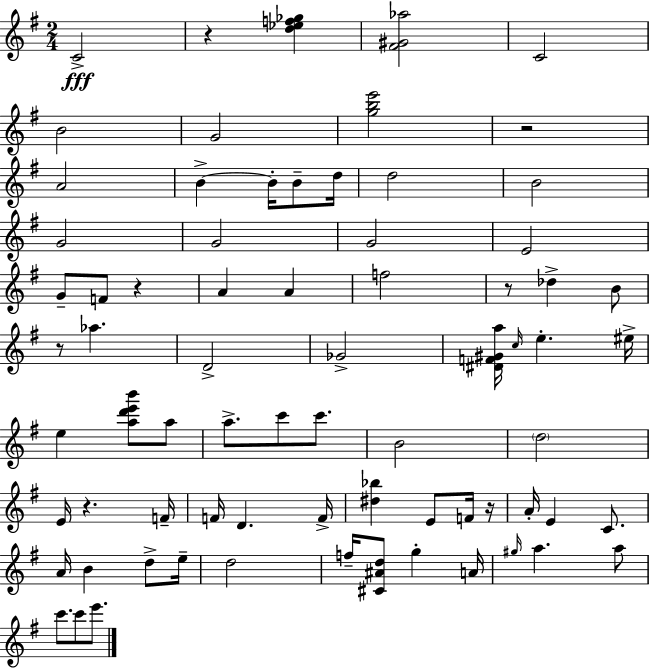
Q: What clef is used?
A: treble